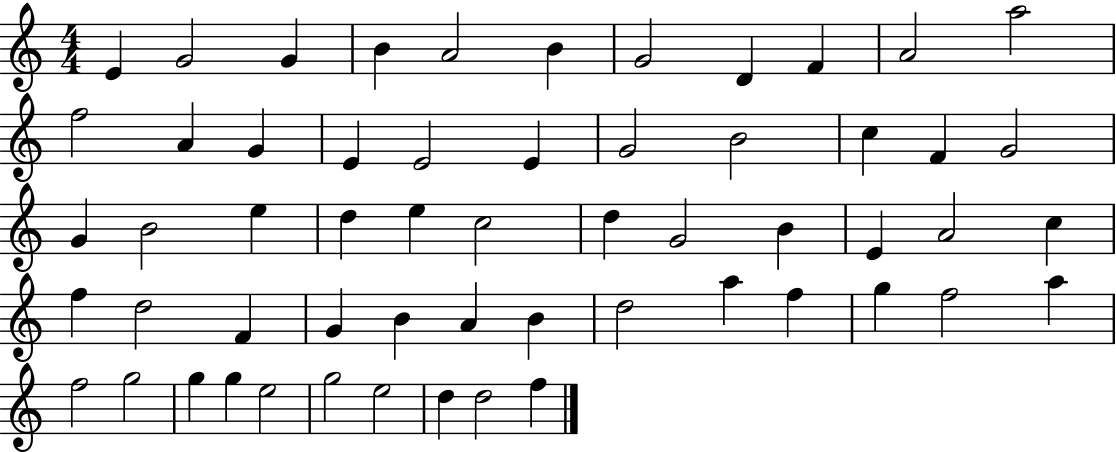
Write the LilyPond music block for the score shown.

{
  \clef treble
  \numericTimeSignature
  \time 4/4
  \key c \major
  e'4 g'2 g'4 | b'4 a'2 b'4 | g'2 d'4 f'4 | a'2 a''2 | \break f''2 a'4 g'4 | e'4 e'2 e'4 | g'2 b'2 | c''4 f'4 g'2 | \break g'4 b'2 e''4 | d''4 e''4 c''2 | d''4 g'2 b'4 | e'4 a'2 c''4 | \break f''4 d''2 f'4 | g'4 b'4 a'4 b'4 | d''2 a''4 f''4 | g''4 f''2 a''4 | \break f''2 g''2 | g''4 g''4 e''2 | g''2 e''2 | d''4 d''2 f''4 | \break \bar "|."
}